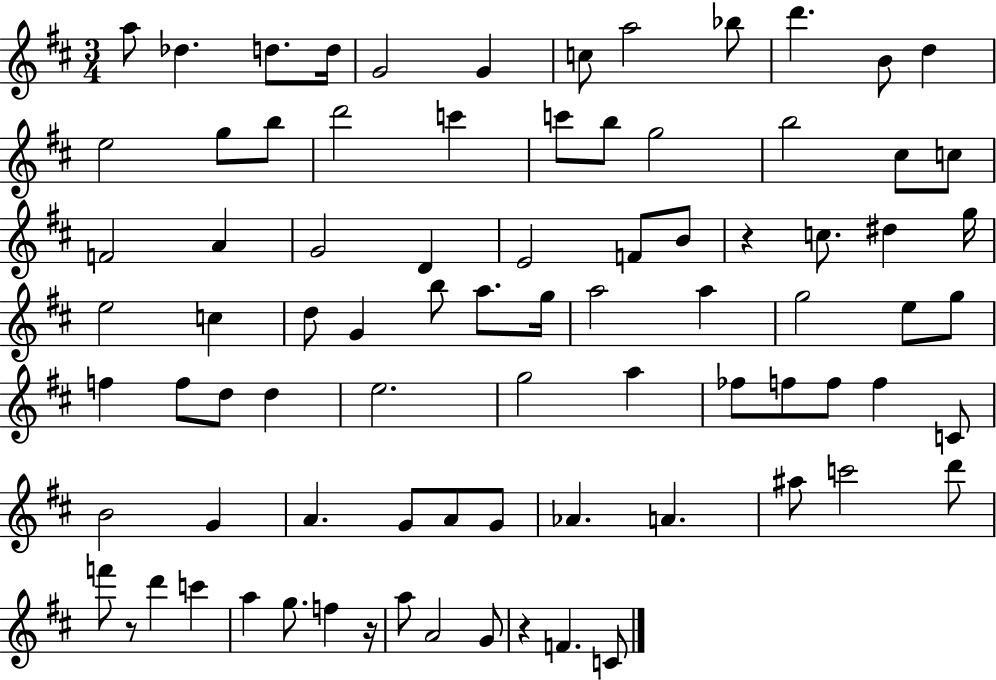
A5/e Db5/q. D5/e. D5/s G4/h G4/q C5/e A5/h Bb5/e D6/q. B4/e D5/q E5/h G5/e B5/e D6/h C6/q C6/e B5/e G5/h B5/h C#5/e C5/e F4/h A4/q G4/h D4/q E4/h F4/e B4/e R/q C5/e. D#5/q G5/s E5/h C5/q D5/e G4/q B5/e A5/e. G5/s A5/h A5/q G5/h E5/e G5/e F5/q F5/e D5/e D5/q E5/h. G5/h A5/q Fb5/e F5/e F5/e F5/q C4/e B4/h G4/q A4/q. G4/e A4/e G4/e Ab4/q. A4/q. A#5/e C6/h D6/e F6/e R/e D6/q C6/q A5/q G5/e. F5/q R/s A5/e A4/h G4/e R/q F4/q. C4/e